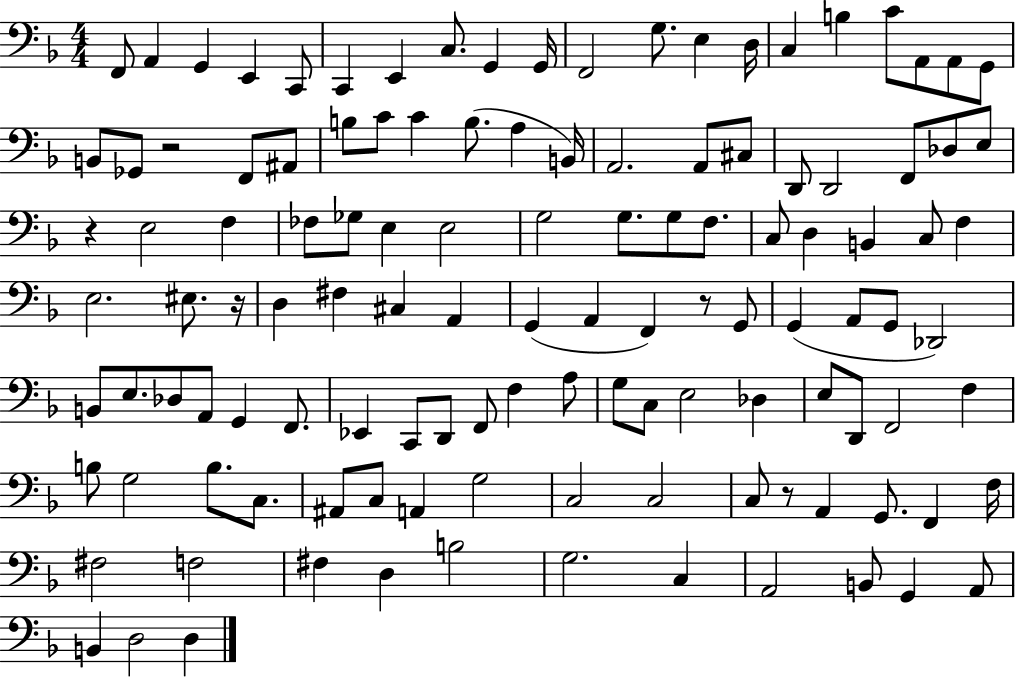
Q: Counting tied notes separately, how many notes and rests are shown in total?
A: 121